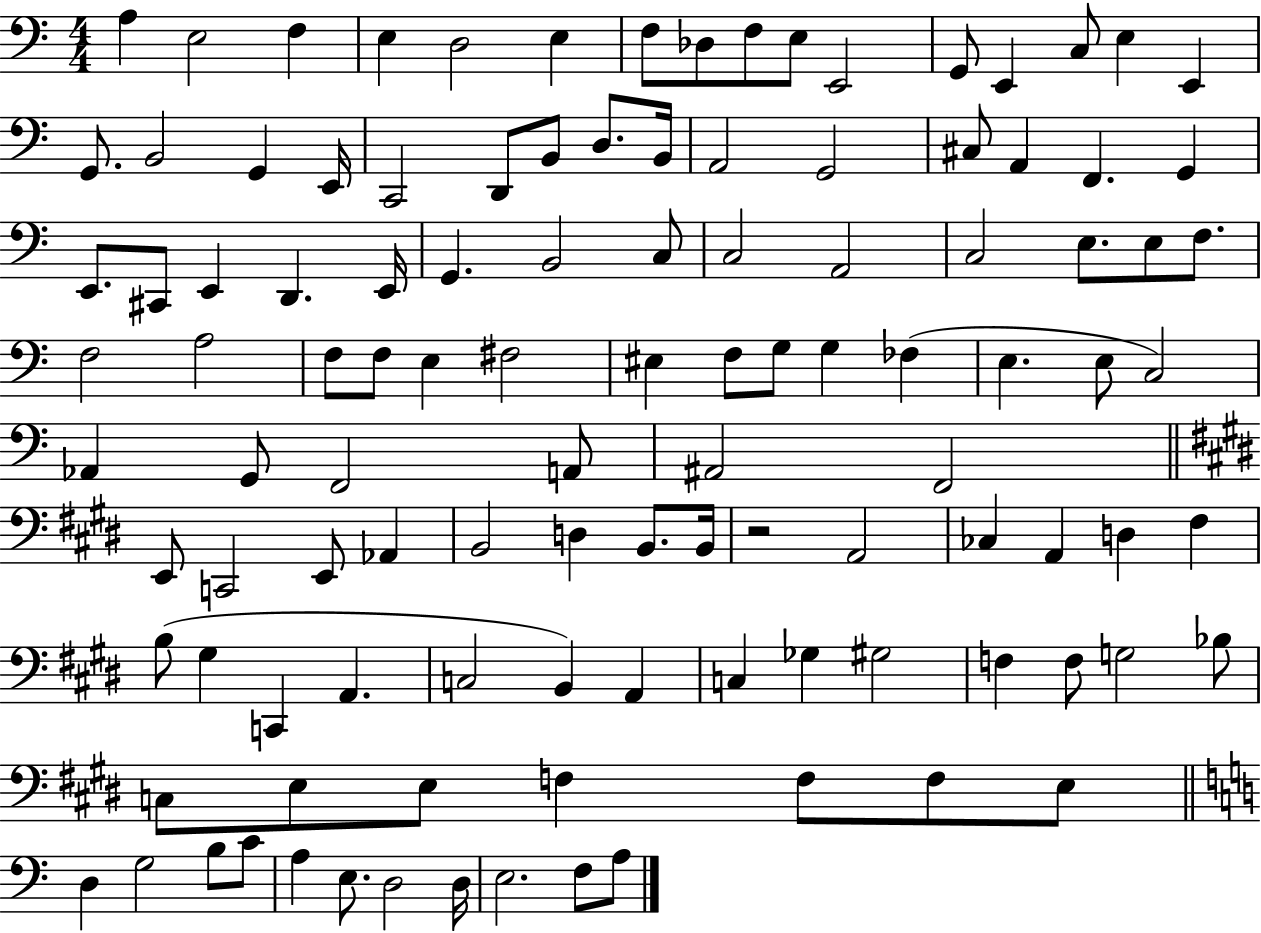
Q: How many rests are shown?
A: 1